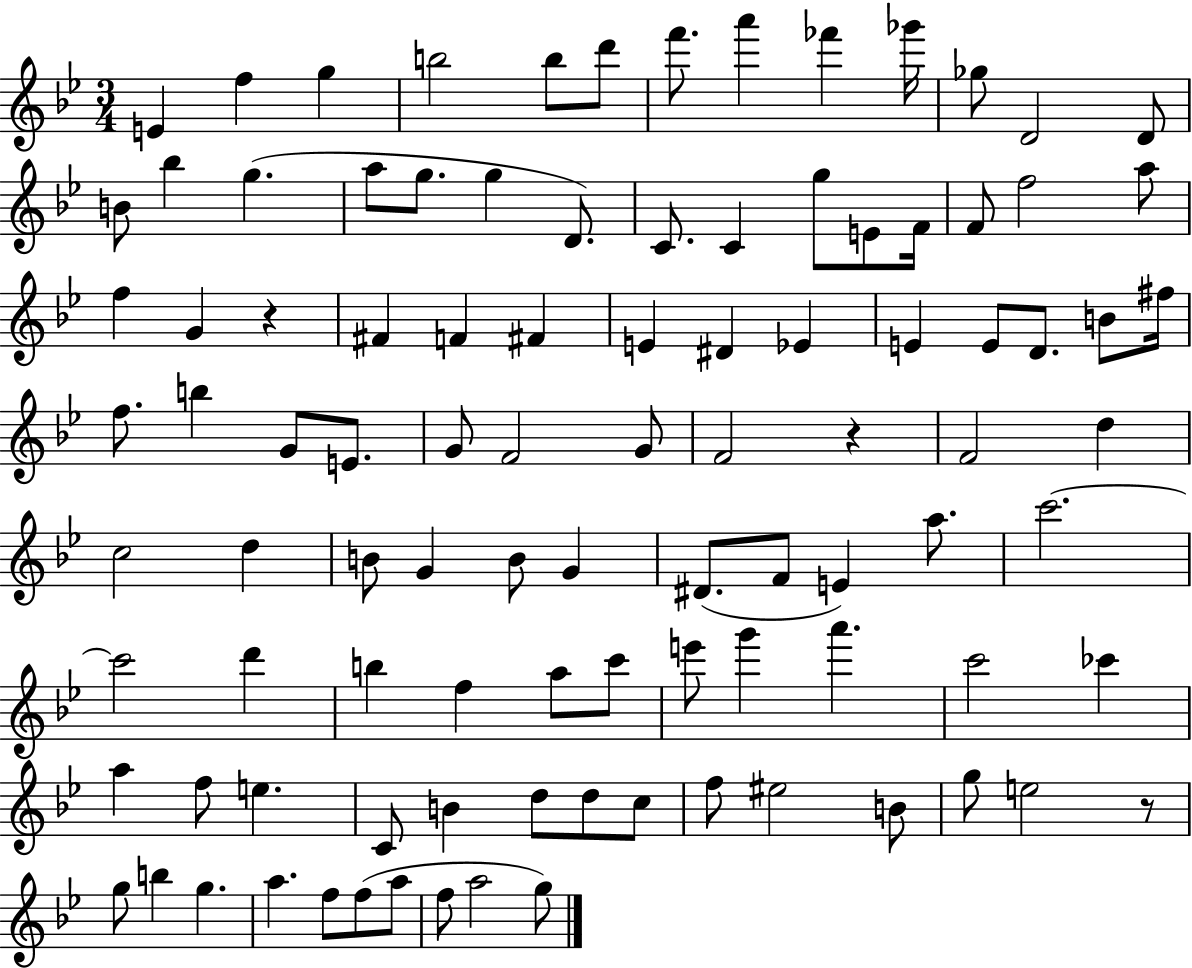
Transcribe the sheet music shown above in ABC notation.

X:1
T:
M:3/4
L:1/8
K:Bb
=E2 f2 g2 | =b4 =b d' | f'3/2 a'2 _f'2 _g'/2 | _g D4 D |
=B _b2 (g3 | a g3/2 g2 D3/2) | C3/2 C2 g =E F/2 | F f4 a |
f2 G2 z2 | ^F2 =F2 ^F2 | =E2 ^D2 _E2 | =E2 =E D3/2 =B ^f/2 |
f3/2 =b2 G =E3/2 | G F4 G | F4 z2 | F4 d2 |
c4 d2 | =B G2 =B G2 | (^D3/2 F =E2) a3/2 | c'6- |
c'4 d'2 | =b2 f2 a c' | =e' g'2 a'3 | c'4 _c'2 |
a2 f =e3 | C =B2 d d c | f ^e4 =B | g =e4 z |
g =b2 g3 | a3 f (f a | f a4 g) |]